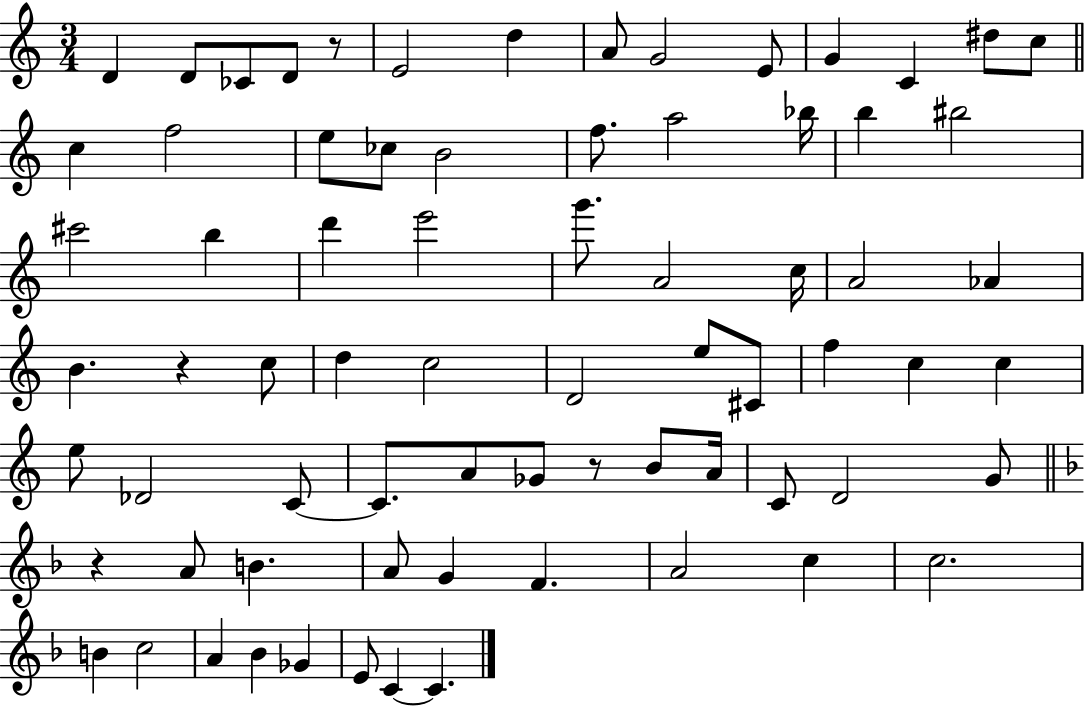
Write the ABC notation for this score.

X:1
T:
M:3/4
L:1/8
K:C
D2 D _C D z | E4 d2 | A G4 E | G2 C2 ^d c ||
K:C
c2 f4 | e _c B4 | f3/2 a4 _b/2 | b2 ^b4 |
^c'4 b2 | d'2 e'4 | g'3/2 A4 c/2 | A4 _A2 |
B3 z2 c | d2 c4 | D4 e ^C | f2 c2 c2 |
e _D4 C- | C3/2 A _G z B A/2 | C D4 G ||
K:Dm
z2 A =B3 | A G2 F3 | A4 c2 | c6 |
=B2 c4 | A2 B2 _G2 | E C2- C3 |]